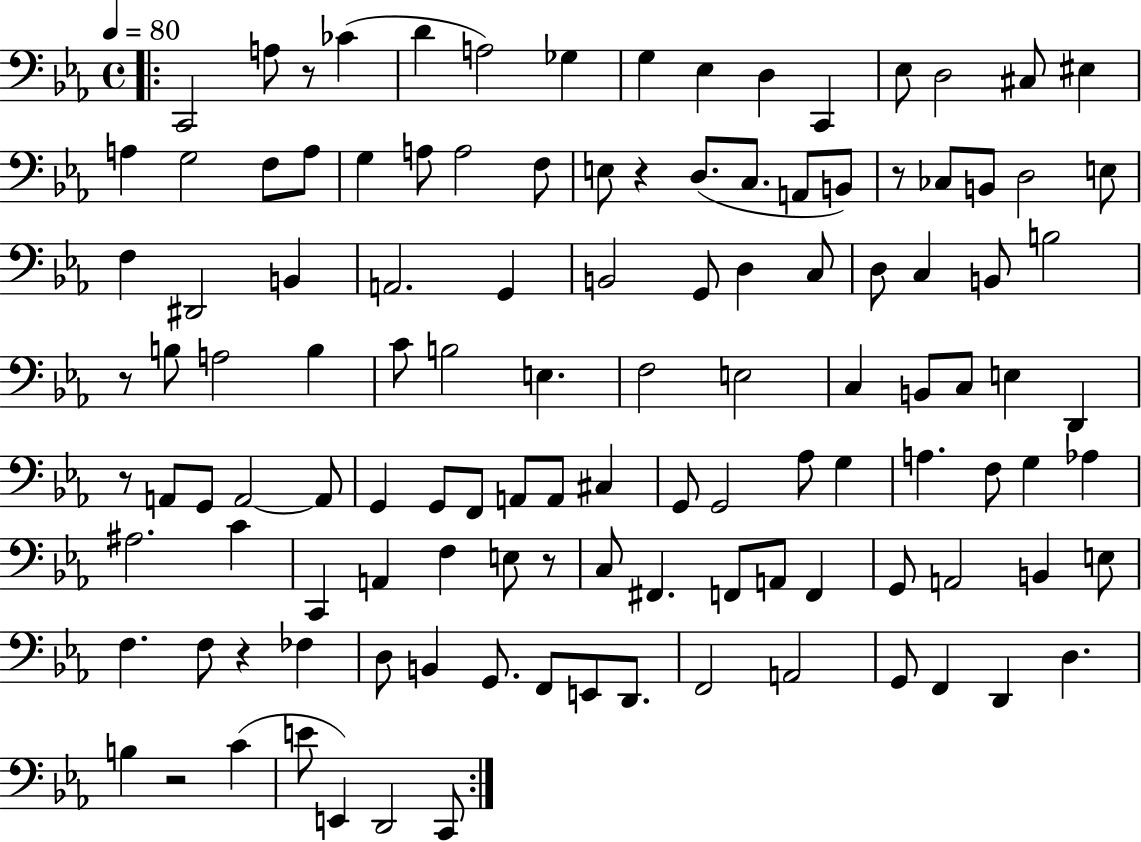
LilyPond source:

{
  \clef bass
  \time 4/4
  \defaultTimeSignature
  \key ees \major
  \tempo 4 = 80
  \repeat volta 2 { \bar ".|:" c,2 a8 r8 ces'4( | d'4 a2) ges4 | g4 ees4 d4 c,4 | ees8 d2 cis8 eis4 | \break a4 g2 f8 a8 | g4 a8 a2 f8 | e8 r4 d8.( c8. a,8 b,8) | r8 ces8 b,8 d2 e8 | \break f4 dis,2 b,4 | a,2. g,4 | b,2 g,8 d4 c8 | d8 c4 b,8 b2 | \break r8 b8 a2 b4 | c'8 b2 e4. | f2 e2 | c4 b,8 c8 e4 d,4 | \break r8 a,8 g,8 a,2~ a,8 | g,4 g,8 f,8 a,8 a,8 cis4 | g,8 g,2 aes8 g4 | a4. f8 g4 aes4 | \break ais2. c'4 | c,4 a,4 f4 e8 r8 | c8 fis,4. f,8 a,8 f,4 | g,8 a,2 b,4 e8 | \break f4. f8 r4 fes4 | d8 b,4 g,8. f,8 e,8 d,8. | f,2 a,2 | g,8 f,4 d,4 d4. | \break b4 r2 c'4( | e'8 e,4) d,2 c,8 | }
}